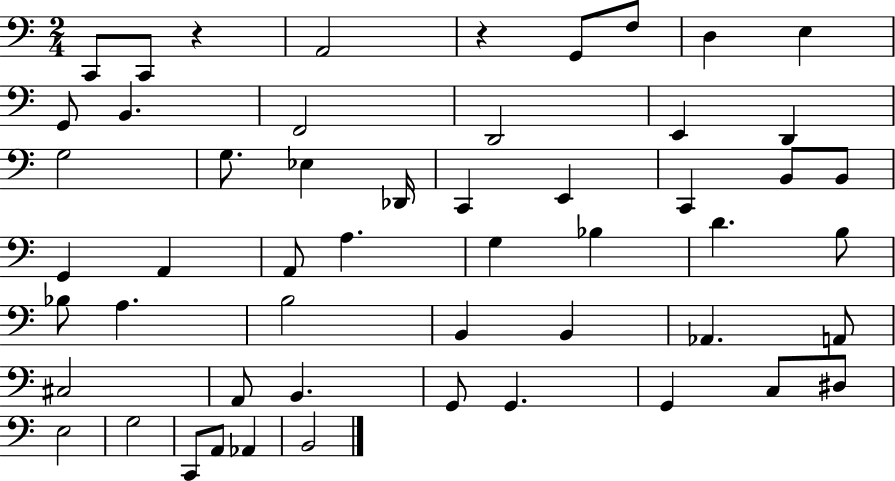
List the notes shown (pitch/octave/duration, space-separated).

C2/e C2/e R/q A2/h R/q G2/e F3/e D3/q E3/q G2/e B2/q. F2/h D2/h E2/q D2/q G3/h G3/e. Eb3/q Db2/s C2/q E2/q C2/q B2/e B2/e G2/q A2/q A2/e A3/q. G3/q Bb3/q D4/q. B3/e Bb3/e A3/q. B3/h B2/q B2/q Ab2/q. A2/e C#3/h A2/e B2/q. G2/e G2/q. G2/q C3/e D#3/e E3/h G3/h C2/e A2/e Ab2/q B2/h